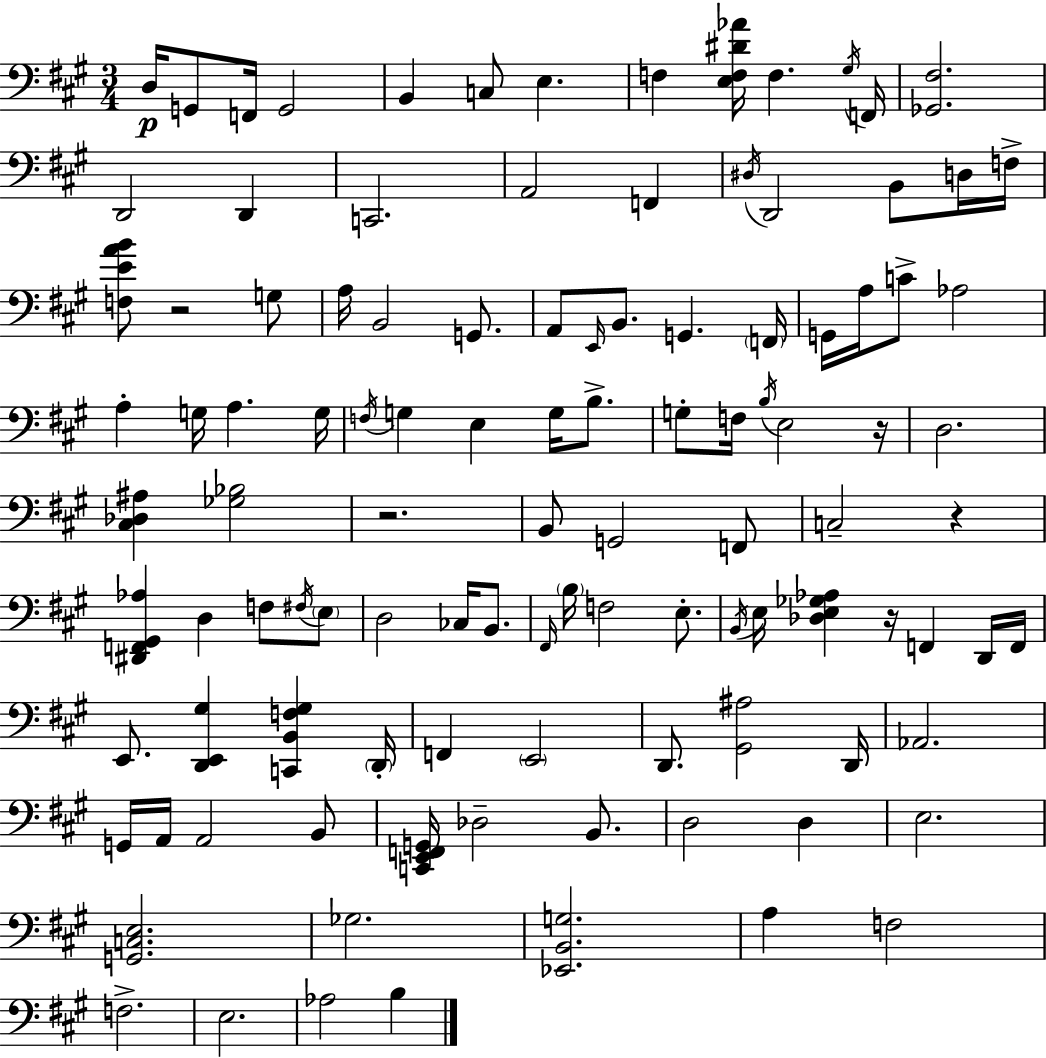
D3/s G2/e F2/s G2/h B2/q C3/e E3/q. F3/q [E3,F3,D#4,Ab4]/s F3/q. {G#3/s} F2/s [Gb2,F#3]/h. D2/h D2/q C2/h. A2/h F2/q {D#3/s} D2/h B2/e D3/s F3/s [F3,E4,A4,B4]/e R/h G3/e A3/s B2/h G2/e. A2/e {E2/s} B2/e. G2/q. F2/s G2/s A3/s C4/e Ab3/h A3/q G3/s A3/q. G3/s {F3/s} G3/q E3/q G3/s B3/e. G3/e F3/s {B3/s} E3/h R/s D3/h. [C#3,Db3,A#3]/q [Gb3,Bb3]/h R/h. B2/e G2/h F2/e C3/h R/q [D#2,F2,G#2,Ab3]/q D3/q F3/e {F#3/s} E3/e D3/h Cb3/s B2/e. {F#2/s} B3/s F3/h E3/e. {B2/s} E3/s [Db3,E3,Gb3,Ab3]/q R/s F2/q D2/s F2/s E2/e. [D2,E2,G#3]/q [C2,B2,F3,G#3]/q D2/s F2/q E2/h D2/e. [G#2,A#3]/h D2/s Ab2/h. G2/s A2/s A2/h B2/e [C2,E2,F2,G2]/s Db3/h B2/e. D3/h D3/q E3/h. [G2,C3,E3]/h. Gb3/h. [Eb2,B2,G3]/h. A3/q F3/h F3/h. E3/h. Ab3/h B3/q